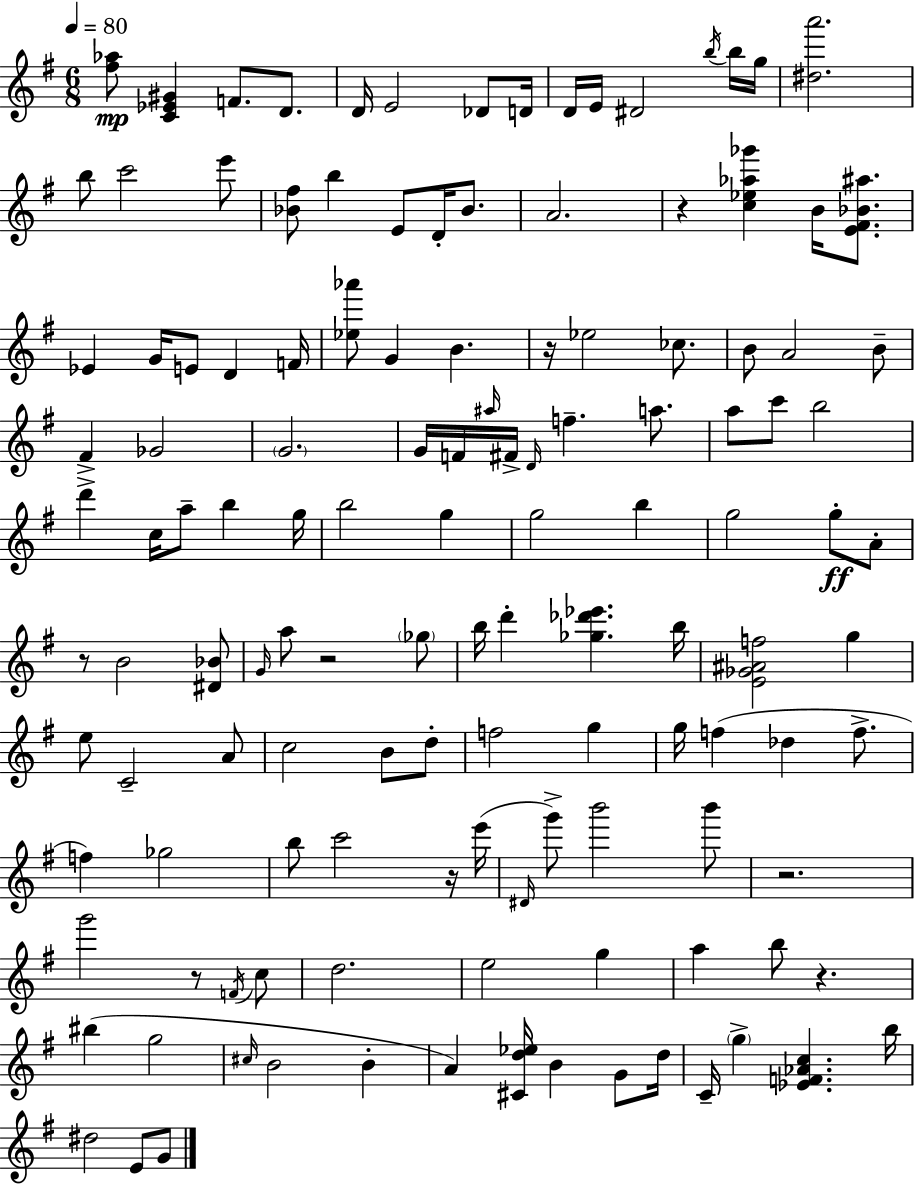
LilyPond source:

{
  \clef treble
  \numericTimeSignature
  \time 6/8
  \key g \major
  \tempo 4 = 80
  <fis'' aes''>8\mp <c' ees' gis'>4 f'8. d'8. | d'16 e'2 des'8 d'16 | d'16 e'16 dis'2 \acciaccatura { b''16 } b''16 g''16 | <dis'' a'''>2. | \break b''8 c'''2 e'''8 | <bes' fis''>8 b''4 e'8 d'16-. bes'8. | a'2. | r4 <c'' ees'' aes'' ges'''>4 b'16 <e' fis' bes' ais''>8. | \break ees'4 g'16 e'8 d'4 f'16 | <ees'' aes'''>8 g'4 b'4. | r16 ees''2 ces''8. | b'8 a'2 b'8-- | \break fis'4-> ges'2 | \parenthesize g'2. | g'16 f'16 \grace { ais''16 } fis'16-> \grace { d'16 } f''4.-- a''8. | a''8 c'''8 b''2 | \break d'''4-> c''16 a''8-- b''4 g''16 | b''2 g''4 | g''2 b''4 | g''2 g''8-.\ff a'8-. | \break r8 b'2 <dis' bes'>8 | \grace { g'16 } a''8 r2 \parenthesize ges''8 | b''16 d'''4-. <ges'' des''' ees'''>4. b''16 | <e' ges' ais' f''>2 g''4 | \break e''8 c'2-- a'8 | c''2 b'8 d''8-. | f''2 g''4 | g''16 f''4( des''4 f''8.-> | \break f''4) ges''2 | b''8 c'''2 r16 e'''16( | \grace { dis'16 } g'''8->) b'''2 b'''8 | r2. | \break g'''2 r8 \acciaccatura { f'16 } c''8 | d''2. | e''2 g''4 | a''4 b''8 r4. | \break bis''4( g''2 | \grace { cis''16 } b'2 b'4-. | a'4) <cis' d'' ees''>16 b'4 g'8 d''16 | c'16-- \parenthesize g''4-> <ees' f' aes' c''>4. b''16 | \break dis''2 e'8 g'8 | \bar "|."
}